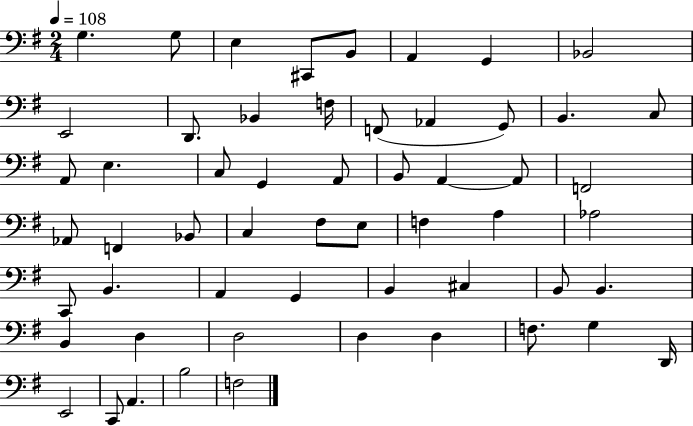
{
  \clef bass
  \numericTimeSignature
  \time 2/4
  \key g \major
  \tempo 4 = 108
  g4. g8 | e4 cis,8 b,8 | a,4 g,4 | bes,2 | \break e,2 | d,8. bes,4 f16 | f,8( aes,4 g,8) | b,4. c8 | \break a,8 e4. | c8 g,4 a,8 | b,8 a,4~ a,8 | f,2 | \break aes,8 f,4 bes,8 | c4 fis8 e8 | f4 a4 | aes2 | \break c,8 b,4. | a,4 g,4 | b,4 cis4 | b,8 b,4. | \break b,4 d4 | d2 | d4 d4 | f8. g4 d,16 | \break e,2 | c,8 a,4. | b2 | f2 | \break \bar "|."
}